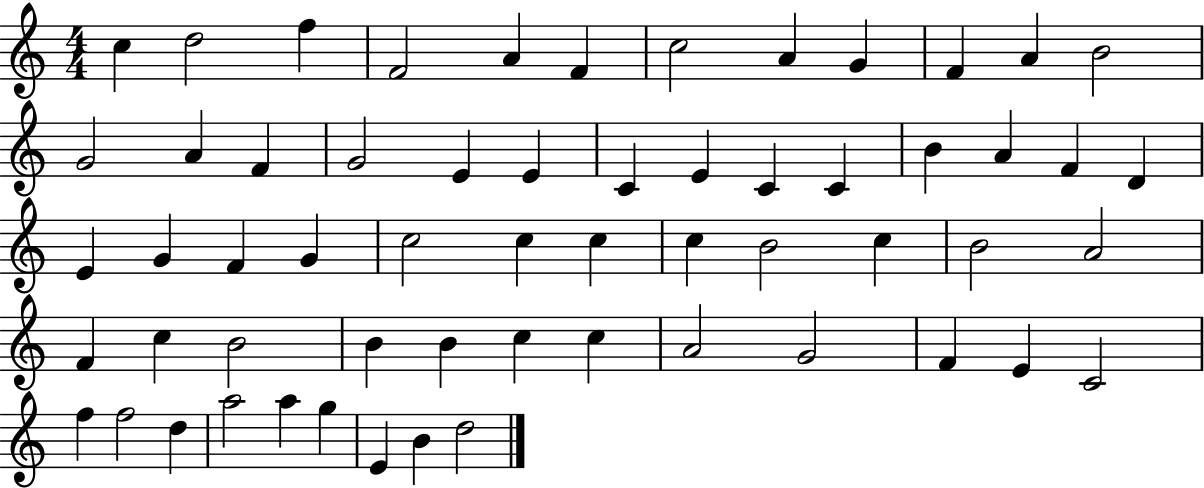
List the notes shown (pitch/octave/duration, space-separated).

C5/q D5/h F5/q F4/h A4/q F4/q C5/h A4/q G4/q F4/q A4/q B4/h G4/h A4/q F4/q G4/h E4/q E4/q C4/q E4/q C4/q C4/q B4/q A4/q F4/q D4/q E4/q G4/q F4/q G4/q C5/h C5/q C5/q C5/q B4/h C5/q B4/h A4/h F4/q C5/q B4/h B4/q B4/q C5/q C5/q A4/h G4/h F4/q E4/q C4/h F5/q F5/h D5/q A5/h A5/q G5/q E4/q B4/q D5/h